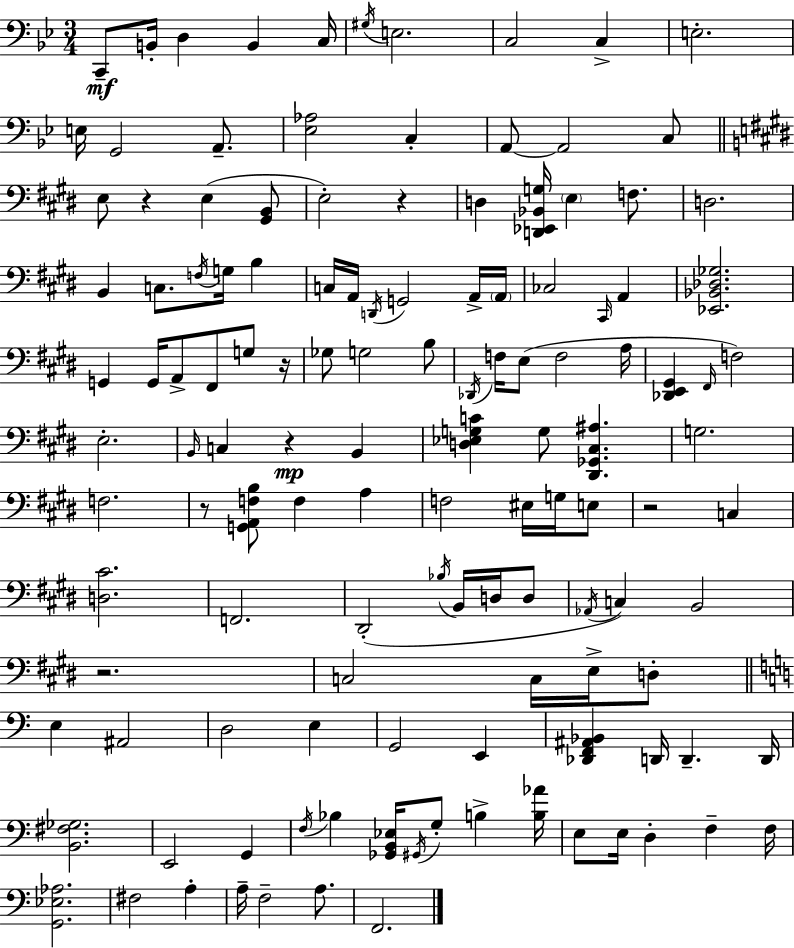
C2/e B2/s D3/q B2/q C3/s {G#3/s} E3/h. C3/h C3/q E3/h. E3/s G2/h A2/e. [Eb3,Ab3]/h C3/q A2/e A2/h C3/e E3/e R/q E3/q [G#2,B2]/e E3/h R/q D3/q [D2,Eb2,Bb2,G3]/s E3/q F3/e. D3/h. B2/q C3/e. {F3/s} G3/s B3/q C3/s A2/s {D2/s} G2/h A2/s A2/s Cb3/h {C#2/s} A2/q [Eb2,Bb2,Db3,Gb3]/h. G2/q G2/s A2/e F#2/e G3/e R/s Gb3/e G3/h B3/e {Db2/s} F3/s E3/e F3/h A3/s [Db2,E2,G#2]/q {F#2/s} F3/h E3/h. {B2/s} C3/q R/q B2/q [D3,Eb3,G3,C4]/q G3/e [D#2,Gb2,C#3,A#3]/q. G3/h. F3/h. R/e [G2,A2,F3,B3]/e F3/q A3/q F3/h E#3/s G3/s E3/e R/h C3/q [D3,C#4]/h. F2/h. D#2/h {Bb3/s} B2/s D3/s D3/e {Ab2/s} C3/q B2/h R/h. C3/h C3/s E3/s D3/e E3/q A#2/h D3/h E3/q G2/h E2/q [Db2,F2,A#2,Bb2]/q D2/s D2/q. D2/s [B2,F#3,Gb3]/h. E2/h G2/q {F3/s} Bb3/q [Gb2,B2,Eb3]/s {G#2/s} G3/e B3/q [B3,Ab4]/s E3/e E3/s D3/q F3/q F3/s [G2,Eb3,Ab3]/h. F#3/h A3/q A3/s F3/h A3/e. F2/h.